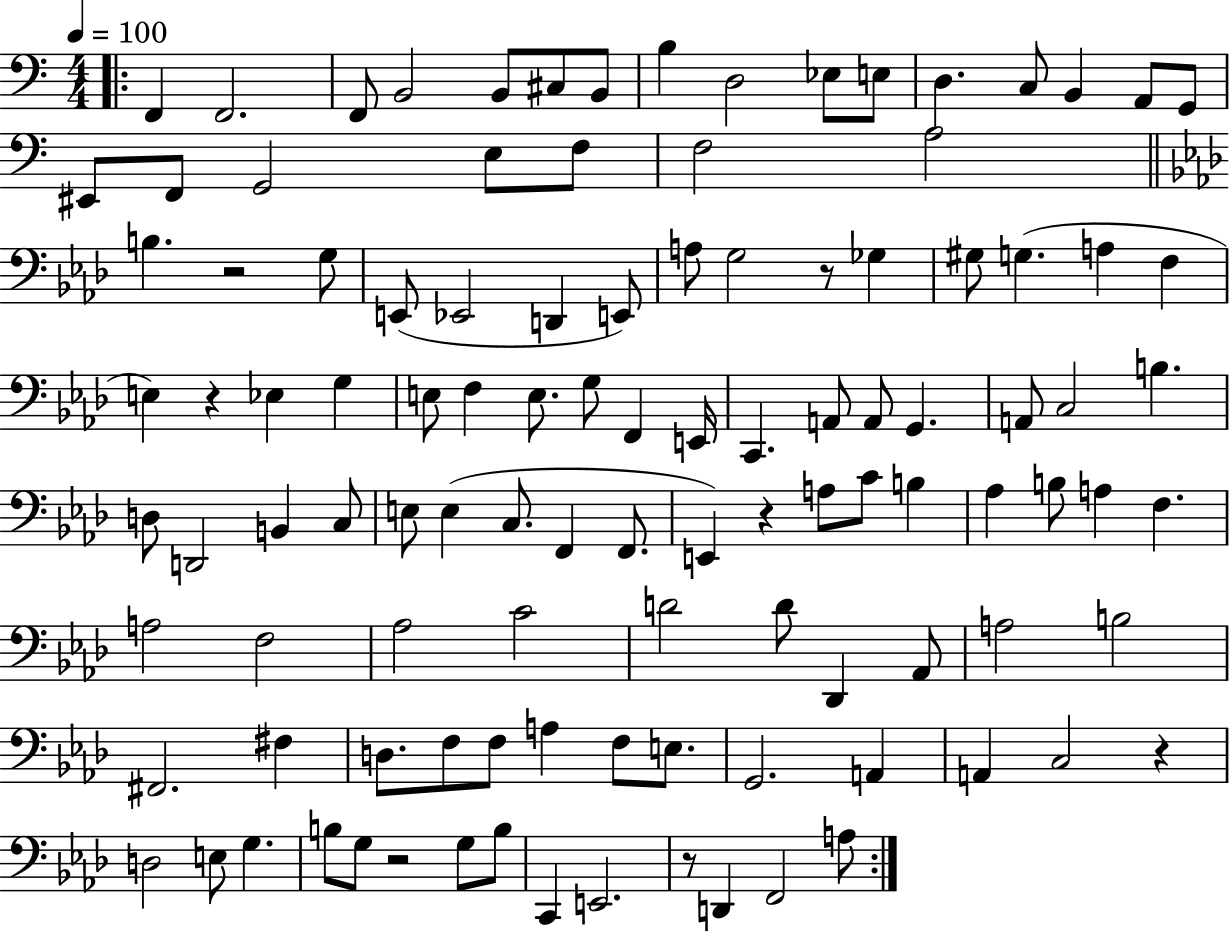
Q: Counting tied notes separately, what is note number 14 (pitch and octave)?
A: B2